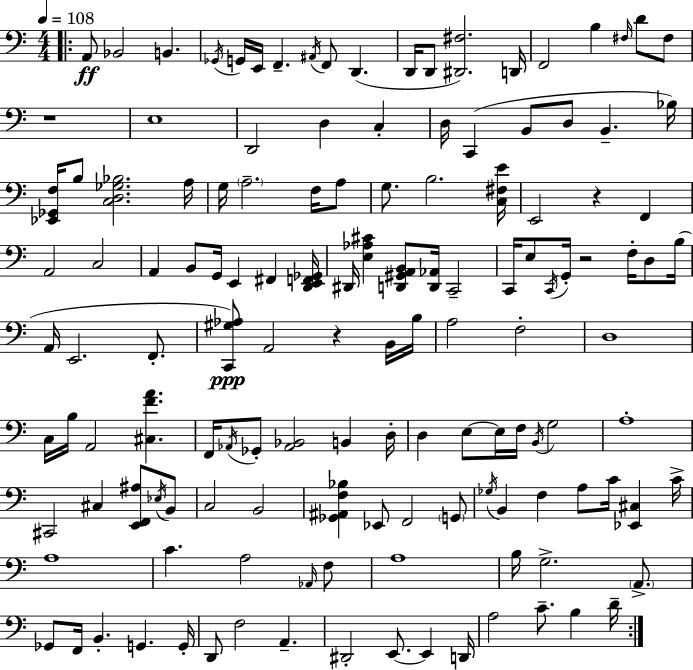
{
  \clef bass
  \numericTimeSignature
  \time 4/4
  \key a \minor
  \tempo 4 = 108
  \repeat volta 2 { \bar ".|:" a,8\ff bes,2 b,4. | \acciaccatura { ges,16 } g,16 e,16 f,4.-- \acciaccatura { ais,16 } f,8 d,4.( | d,16 d,8 <dis, fis>2.) d,16 | f,2 b4 \grace { fis16 } d'8 fis8 | \break r1 | e1 | d,2 d4 c4-. | d16 c,4( b,8 d8 b,4.-- bes16) | \break <ees, ges, f>16 b8 <c d ges bes>2. a16 | g16 \parenthesize a2.-- f16 a8 | g8. b2. <c fis e'>16 | e,2 r4 f,4 | \break a,2 c2 | a,4 b,8 g,16 e,4 fis,4 <d, e, f, ges,>16 | dis,16 <e aes cis'>4 <d, gis, a, b,>8 <d, aes,>16 c,2-- | c,16 e8 \acciaccatura { c,16 } g,16-. r2 f16-. d8 b16( | \break a,16 e,2. f,8.-. | <c, gis aes>8\ppp) a,2 r4 b,16 b16 | a2 f2-. | d1 | \break c16 b16 a,2 <cis f' a'>4. | f,16 \acciaccatura { aes,16 } ges,8-. <aes, bes,>2 b,4 d16-. | d4 e8~ e16 f16 \acciaccatura { b,16 } g2 | a1-. | \break cis,2 cis4 <e, f, ais>8 \acciaccatura { ees16 } b,8 | c2 b,2 | <ges, ais, f bes>4 ees,8 f,2 \parenthesize g,8 | \acciaccatura { ges16 } b,4 f4 a8 c'16 <ees, cis>4 c'16-> | \break a1 | c'4. a2 \grace { aes,16 } f8 | a1 | b16 g2.-> \parenthesize a,8.-> | \break ges,8 f,16 b,4.-. g,4. g,16-. | d,8 f2 a,4.-- | dis,2-. e,8.~ e,4 d,16 | a2 c'8.-- b4 d'16-- | \break }
}